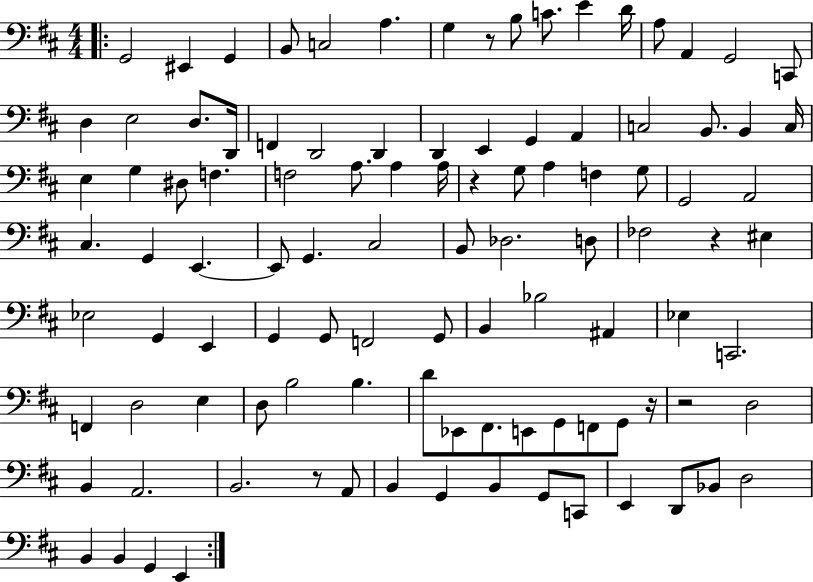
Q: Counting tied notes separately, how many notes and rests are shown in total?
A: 104